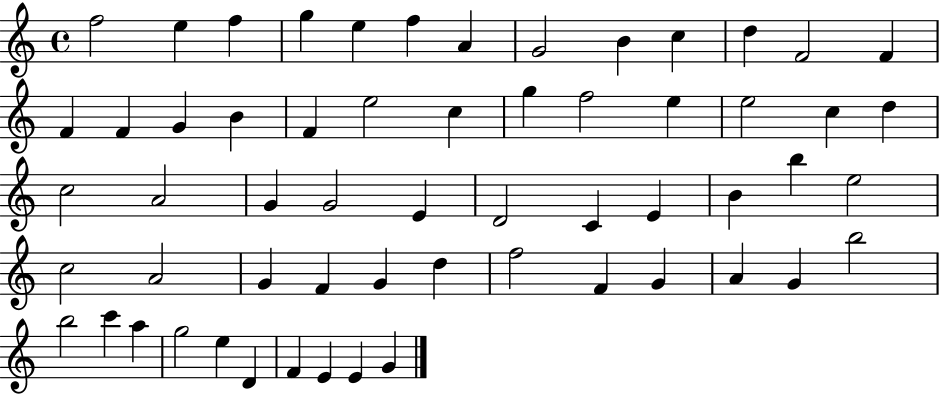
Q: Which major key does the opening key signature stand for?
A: C major